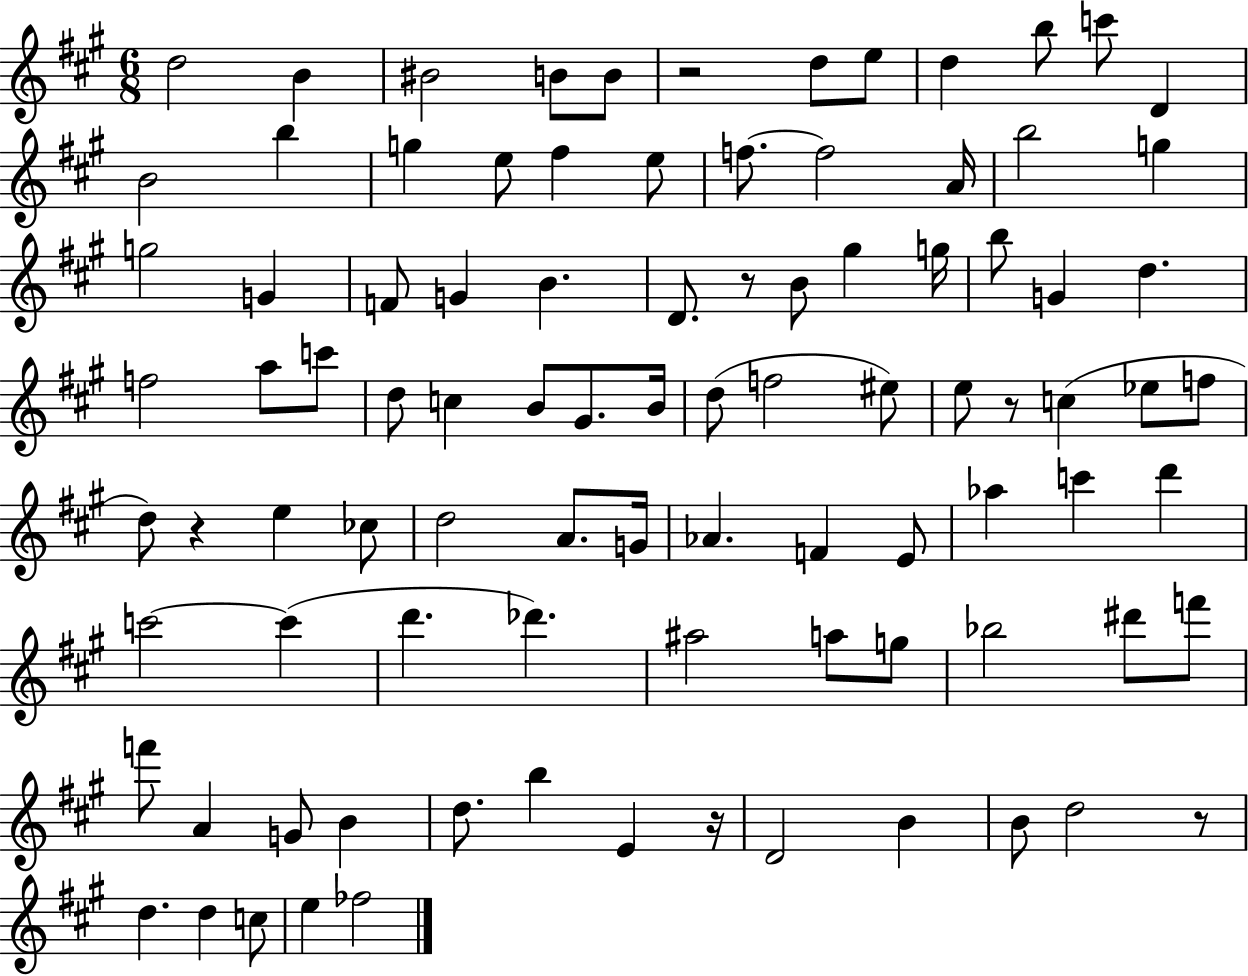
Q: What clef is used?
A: treble